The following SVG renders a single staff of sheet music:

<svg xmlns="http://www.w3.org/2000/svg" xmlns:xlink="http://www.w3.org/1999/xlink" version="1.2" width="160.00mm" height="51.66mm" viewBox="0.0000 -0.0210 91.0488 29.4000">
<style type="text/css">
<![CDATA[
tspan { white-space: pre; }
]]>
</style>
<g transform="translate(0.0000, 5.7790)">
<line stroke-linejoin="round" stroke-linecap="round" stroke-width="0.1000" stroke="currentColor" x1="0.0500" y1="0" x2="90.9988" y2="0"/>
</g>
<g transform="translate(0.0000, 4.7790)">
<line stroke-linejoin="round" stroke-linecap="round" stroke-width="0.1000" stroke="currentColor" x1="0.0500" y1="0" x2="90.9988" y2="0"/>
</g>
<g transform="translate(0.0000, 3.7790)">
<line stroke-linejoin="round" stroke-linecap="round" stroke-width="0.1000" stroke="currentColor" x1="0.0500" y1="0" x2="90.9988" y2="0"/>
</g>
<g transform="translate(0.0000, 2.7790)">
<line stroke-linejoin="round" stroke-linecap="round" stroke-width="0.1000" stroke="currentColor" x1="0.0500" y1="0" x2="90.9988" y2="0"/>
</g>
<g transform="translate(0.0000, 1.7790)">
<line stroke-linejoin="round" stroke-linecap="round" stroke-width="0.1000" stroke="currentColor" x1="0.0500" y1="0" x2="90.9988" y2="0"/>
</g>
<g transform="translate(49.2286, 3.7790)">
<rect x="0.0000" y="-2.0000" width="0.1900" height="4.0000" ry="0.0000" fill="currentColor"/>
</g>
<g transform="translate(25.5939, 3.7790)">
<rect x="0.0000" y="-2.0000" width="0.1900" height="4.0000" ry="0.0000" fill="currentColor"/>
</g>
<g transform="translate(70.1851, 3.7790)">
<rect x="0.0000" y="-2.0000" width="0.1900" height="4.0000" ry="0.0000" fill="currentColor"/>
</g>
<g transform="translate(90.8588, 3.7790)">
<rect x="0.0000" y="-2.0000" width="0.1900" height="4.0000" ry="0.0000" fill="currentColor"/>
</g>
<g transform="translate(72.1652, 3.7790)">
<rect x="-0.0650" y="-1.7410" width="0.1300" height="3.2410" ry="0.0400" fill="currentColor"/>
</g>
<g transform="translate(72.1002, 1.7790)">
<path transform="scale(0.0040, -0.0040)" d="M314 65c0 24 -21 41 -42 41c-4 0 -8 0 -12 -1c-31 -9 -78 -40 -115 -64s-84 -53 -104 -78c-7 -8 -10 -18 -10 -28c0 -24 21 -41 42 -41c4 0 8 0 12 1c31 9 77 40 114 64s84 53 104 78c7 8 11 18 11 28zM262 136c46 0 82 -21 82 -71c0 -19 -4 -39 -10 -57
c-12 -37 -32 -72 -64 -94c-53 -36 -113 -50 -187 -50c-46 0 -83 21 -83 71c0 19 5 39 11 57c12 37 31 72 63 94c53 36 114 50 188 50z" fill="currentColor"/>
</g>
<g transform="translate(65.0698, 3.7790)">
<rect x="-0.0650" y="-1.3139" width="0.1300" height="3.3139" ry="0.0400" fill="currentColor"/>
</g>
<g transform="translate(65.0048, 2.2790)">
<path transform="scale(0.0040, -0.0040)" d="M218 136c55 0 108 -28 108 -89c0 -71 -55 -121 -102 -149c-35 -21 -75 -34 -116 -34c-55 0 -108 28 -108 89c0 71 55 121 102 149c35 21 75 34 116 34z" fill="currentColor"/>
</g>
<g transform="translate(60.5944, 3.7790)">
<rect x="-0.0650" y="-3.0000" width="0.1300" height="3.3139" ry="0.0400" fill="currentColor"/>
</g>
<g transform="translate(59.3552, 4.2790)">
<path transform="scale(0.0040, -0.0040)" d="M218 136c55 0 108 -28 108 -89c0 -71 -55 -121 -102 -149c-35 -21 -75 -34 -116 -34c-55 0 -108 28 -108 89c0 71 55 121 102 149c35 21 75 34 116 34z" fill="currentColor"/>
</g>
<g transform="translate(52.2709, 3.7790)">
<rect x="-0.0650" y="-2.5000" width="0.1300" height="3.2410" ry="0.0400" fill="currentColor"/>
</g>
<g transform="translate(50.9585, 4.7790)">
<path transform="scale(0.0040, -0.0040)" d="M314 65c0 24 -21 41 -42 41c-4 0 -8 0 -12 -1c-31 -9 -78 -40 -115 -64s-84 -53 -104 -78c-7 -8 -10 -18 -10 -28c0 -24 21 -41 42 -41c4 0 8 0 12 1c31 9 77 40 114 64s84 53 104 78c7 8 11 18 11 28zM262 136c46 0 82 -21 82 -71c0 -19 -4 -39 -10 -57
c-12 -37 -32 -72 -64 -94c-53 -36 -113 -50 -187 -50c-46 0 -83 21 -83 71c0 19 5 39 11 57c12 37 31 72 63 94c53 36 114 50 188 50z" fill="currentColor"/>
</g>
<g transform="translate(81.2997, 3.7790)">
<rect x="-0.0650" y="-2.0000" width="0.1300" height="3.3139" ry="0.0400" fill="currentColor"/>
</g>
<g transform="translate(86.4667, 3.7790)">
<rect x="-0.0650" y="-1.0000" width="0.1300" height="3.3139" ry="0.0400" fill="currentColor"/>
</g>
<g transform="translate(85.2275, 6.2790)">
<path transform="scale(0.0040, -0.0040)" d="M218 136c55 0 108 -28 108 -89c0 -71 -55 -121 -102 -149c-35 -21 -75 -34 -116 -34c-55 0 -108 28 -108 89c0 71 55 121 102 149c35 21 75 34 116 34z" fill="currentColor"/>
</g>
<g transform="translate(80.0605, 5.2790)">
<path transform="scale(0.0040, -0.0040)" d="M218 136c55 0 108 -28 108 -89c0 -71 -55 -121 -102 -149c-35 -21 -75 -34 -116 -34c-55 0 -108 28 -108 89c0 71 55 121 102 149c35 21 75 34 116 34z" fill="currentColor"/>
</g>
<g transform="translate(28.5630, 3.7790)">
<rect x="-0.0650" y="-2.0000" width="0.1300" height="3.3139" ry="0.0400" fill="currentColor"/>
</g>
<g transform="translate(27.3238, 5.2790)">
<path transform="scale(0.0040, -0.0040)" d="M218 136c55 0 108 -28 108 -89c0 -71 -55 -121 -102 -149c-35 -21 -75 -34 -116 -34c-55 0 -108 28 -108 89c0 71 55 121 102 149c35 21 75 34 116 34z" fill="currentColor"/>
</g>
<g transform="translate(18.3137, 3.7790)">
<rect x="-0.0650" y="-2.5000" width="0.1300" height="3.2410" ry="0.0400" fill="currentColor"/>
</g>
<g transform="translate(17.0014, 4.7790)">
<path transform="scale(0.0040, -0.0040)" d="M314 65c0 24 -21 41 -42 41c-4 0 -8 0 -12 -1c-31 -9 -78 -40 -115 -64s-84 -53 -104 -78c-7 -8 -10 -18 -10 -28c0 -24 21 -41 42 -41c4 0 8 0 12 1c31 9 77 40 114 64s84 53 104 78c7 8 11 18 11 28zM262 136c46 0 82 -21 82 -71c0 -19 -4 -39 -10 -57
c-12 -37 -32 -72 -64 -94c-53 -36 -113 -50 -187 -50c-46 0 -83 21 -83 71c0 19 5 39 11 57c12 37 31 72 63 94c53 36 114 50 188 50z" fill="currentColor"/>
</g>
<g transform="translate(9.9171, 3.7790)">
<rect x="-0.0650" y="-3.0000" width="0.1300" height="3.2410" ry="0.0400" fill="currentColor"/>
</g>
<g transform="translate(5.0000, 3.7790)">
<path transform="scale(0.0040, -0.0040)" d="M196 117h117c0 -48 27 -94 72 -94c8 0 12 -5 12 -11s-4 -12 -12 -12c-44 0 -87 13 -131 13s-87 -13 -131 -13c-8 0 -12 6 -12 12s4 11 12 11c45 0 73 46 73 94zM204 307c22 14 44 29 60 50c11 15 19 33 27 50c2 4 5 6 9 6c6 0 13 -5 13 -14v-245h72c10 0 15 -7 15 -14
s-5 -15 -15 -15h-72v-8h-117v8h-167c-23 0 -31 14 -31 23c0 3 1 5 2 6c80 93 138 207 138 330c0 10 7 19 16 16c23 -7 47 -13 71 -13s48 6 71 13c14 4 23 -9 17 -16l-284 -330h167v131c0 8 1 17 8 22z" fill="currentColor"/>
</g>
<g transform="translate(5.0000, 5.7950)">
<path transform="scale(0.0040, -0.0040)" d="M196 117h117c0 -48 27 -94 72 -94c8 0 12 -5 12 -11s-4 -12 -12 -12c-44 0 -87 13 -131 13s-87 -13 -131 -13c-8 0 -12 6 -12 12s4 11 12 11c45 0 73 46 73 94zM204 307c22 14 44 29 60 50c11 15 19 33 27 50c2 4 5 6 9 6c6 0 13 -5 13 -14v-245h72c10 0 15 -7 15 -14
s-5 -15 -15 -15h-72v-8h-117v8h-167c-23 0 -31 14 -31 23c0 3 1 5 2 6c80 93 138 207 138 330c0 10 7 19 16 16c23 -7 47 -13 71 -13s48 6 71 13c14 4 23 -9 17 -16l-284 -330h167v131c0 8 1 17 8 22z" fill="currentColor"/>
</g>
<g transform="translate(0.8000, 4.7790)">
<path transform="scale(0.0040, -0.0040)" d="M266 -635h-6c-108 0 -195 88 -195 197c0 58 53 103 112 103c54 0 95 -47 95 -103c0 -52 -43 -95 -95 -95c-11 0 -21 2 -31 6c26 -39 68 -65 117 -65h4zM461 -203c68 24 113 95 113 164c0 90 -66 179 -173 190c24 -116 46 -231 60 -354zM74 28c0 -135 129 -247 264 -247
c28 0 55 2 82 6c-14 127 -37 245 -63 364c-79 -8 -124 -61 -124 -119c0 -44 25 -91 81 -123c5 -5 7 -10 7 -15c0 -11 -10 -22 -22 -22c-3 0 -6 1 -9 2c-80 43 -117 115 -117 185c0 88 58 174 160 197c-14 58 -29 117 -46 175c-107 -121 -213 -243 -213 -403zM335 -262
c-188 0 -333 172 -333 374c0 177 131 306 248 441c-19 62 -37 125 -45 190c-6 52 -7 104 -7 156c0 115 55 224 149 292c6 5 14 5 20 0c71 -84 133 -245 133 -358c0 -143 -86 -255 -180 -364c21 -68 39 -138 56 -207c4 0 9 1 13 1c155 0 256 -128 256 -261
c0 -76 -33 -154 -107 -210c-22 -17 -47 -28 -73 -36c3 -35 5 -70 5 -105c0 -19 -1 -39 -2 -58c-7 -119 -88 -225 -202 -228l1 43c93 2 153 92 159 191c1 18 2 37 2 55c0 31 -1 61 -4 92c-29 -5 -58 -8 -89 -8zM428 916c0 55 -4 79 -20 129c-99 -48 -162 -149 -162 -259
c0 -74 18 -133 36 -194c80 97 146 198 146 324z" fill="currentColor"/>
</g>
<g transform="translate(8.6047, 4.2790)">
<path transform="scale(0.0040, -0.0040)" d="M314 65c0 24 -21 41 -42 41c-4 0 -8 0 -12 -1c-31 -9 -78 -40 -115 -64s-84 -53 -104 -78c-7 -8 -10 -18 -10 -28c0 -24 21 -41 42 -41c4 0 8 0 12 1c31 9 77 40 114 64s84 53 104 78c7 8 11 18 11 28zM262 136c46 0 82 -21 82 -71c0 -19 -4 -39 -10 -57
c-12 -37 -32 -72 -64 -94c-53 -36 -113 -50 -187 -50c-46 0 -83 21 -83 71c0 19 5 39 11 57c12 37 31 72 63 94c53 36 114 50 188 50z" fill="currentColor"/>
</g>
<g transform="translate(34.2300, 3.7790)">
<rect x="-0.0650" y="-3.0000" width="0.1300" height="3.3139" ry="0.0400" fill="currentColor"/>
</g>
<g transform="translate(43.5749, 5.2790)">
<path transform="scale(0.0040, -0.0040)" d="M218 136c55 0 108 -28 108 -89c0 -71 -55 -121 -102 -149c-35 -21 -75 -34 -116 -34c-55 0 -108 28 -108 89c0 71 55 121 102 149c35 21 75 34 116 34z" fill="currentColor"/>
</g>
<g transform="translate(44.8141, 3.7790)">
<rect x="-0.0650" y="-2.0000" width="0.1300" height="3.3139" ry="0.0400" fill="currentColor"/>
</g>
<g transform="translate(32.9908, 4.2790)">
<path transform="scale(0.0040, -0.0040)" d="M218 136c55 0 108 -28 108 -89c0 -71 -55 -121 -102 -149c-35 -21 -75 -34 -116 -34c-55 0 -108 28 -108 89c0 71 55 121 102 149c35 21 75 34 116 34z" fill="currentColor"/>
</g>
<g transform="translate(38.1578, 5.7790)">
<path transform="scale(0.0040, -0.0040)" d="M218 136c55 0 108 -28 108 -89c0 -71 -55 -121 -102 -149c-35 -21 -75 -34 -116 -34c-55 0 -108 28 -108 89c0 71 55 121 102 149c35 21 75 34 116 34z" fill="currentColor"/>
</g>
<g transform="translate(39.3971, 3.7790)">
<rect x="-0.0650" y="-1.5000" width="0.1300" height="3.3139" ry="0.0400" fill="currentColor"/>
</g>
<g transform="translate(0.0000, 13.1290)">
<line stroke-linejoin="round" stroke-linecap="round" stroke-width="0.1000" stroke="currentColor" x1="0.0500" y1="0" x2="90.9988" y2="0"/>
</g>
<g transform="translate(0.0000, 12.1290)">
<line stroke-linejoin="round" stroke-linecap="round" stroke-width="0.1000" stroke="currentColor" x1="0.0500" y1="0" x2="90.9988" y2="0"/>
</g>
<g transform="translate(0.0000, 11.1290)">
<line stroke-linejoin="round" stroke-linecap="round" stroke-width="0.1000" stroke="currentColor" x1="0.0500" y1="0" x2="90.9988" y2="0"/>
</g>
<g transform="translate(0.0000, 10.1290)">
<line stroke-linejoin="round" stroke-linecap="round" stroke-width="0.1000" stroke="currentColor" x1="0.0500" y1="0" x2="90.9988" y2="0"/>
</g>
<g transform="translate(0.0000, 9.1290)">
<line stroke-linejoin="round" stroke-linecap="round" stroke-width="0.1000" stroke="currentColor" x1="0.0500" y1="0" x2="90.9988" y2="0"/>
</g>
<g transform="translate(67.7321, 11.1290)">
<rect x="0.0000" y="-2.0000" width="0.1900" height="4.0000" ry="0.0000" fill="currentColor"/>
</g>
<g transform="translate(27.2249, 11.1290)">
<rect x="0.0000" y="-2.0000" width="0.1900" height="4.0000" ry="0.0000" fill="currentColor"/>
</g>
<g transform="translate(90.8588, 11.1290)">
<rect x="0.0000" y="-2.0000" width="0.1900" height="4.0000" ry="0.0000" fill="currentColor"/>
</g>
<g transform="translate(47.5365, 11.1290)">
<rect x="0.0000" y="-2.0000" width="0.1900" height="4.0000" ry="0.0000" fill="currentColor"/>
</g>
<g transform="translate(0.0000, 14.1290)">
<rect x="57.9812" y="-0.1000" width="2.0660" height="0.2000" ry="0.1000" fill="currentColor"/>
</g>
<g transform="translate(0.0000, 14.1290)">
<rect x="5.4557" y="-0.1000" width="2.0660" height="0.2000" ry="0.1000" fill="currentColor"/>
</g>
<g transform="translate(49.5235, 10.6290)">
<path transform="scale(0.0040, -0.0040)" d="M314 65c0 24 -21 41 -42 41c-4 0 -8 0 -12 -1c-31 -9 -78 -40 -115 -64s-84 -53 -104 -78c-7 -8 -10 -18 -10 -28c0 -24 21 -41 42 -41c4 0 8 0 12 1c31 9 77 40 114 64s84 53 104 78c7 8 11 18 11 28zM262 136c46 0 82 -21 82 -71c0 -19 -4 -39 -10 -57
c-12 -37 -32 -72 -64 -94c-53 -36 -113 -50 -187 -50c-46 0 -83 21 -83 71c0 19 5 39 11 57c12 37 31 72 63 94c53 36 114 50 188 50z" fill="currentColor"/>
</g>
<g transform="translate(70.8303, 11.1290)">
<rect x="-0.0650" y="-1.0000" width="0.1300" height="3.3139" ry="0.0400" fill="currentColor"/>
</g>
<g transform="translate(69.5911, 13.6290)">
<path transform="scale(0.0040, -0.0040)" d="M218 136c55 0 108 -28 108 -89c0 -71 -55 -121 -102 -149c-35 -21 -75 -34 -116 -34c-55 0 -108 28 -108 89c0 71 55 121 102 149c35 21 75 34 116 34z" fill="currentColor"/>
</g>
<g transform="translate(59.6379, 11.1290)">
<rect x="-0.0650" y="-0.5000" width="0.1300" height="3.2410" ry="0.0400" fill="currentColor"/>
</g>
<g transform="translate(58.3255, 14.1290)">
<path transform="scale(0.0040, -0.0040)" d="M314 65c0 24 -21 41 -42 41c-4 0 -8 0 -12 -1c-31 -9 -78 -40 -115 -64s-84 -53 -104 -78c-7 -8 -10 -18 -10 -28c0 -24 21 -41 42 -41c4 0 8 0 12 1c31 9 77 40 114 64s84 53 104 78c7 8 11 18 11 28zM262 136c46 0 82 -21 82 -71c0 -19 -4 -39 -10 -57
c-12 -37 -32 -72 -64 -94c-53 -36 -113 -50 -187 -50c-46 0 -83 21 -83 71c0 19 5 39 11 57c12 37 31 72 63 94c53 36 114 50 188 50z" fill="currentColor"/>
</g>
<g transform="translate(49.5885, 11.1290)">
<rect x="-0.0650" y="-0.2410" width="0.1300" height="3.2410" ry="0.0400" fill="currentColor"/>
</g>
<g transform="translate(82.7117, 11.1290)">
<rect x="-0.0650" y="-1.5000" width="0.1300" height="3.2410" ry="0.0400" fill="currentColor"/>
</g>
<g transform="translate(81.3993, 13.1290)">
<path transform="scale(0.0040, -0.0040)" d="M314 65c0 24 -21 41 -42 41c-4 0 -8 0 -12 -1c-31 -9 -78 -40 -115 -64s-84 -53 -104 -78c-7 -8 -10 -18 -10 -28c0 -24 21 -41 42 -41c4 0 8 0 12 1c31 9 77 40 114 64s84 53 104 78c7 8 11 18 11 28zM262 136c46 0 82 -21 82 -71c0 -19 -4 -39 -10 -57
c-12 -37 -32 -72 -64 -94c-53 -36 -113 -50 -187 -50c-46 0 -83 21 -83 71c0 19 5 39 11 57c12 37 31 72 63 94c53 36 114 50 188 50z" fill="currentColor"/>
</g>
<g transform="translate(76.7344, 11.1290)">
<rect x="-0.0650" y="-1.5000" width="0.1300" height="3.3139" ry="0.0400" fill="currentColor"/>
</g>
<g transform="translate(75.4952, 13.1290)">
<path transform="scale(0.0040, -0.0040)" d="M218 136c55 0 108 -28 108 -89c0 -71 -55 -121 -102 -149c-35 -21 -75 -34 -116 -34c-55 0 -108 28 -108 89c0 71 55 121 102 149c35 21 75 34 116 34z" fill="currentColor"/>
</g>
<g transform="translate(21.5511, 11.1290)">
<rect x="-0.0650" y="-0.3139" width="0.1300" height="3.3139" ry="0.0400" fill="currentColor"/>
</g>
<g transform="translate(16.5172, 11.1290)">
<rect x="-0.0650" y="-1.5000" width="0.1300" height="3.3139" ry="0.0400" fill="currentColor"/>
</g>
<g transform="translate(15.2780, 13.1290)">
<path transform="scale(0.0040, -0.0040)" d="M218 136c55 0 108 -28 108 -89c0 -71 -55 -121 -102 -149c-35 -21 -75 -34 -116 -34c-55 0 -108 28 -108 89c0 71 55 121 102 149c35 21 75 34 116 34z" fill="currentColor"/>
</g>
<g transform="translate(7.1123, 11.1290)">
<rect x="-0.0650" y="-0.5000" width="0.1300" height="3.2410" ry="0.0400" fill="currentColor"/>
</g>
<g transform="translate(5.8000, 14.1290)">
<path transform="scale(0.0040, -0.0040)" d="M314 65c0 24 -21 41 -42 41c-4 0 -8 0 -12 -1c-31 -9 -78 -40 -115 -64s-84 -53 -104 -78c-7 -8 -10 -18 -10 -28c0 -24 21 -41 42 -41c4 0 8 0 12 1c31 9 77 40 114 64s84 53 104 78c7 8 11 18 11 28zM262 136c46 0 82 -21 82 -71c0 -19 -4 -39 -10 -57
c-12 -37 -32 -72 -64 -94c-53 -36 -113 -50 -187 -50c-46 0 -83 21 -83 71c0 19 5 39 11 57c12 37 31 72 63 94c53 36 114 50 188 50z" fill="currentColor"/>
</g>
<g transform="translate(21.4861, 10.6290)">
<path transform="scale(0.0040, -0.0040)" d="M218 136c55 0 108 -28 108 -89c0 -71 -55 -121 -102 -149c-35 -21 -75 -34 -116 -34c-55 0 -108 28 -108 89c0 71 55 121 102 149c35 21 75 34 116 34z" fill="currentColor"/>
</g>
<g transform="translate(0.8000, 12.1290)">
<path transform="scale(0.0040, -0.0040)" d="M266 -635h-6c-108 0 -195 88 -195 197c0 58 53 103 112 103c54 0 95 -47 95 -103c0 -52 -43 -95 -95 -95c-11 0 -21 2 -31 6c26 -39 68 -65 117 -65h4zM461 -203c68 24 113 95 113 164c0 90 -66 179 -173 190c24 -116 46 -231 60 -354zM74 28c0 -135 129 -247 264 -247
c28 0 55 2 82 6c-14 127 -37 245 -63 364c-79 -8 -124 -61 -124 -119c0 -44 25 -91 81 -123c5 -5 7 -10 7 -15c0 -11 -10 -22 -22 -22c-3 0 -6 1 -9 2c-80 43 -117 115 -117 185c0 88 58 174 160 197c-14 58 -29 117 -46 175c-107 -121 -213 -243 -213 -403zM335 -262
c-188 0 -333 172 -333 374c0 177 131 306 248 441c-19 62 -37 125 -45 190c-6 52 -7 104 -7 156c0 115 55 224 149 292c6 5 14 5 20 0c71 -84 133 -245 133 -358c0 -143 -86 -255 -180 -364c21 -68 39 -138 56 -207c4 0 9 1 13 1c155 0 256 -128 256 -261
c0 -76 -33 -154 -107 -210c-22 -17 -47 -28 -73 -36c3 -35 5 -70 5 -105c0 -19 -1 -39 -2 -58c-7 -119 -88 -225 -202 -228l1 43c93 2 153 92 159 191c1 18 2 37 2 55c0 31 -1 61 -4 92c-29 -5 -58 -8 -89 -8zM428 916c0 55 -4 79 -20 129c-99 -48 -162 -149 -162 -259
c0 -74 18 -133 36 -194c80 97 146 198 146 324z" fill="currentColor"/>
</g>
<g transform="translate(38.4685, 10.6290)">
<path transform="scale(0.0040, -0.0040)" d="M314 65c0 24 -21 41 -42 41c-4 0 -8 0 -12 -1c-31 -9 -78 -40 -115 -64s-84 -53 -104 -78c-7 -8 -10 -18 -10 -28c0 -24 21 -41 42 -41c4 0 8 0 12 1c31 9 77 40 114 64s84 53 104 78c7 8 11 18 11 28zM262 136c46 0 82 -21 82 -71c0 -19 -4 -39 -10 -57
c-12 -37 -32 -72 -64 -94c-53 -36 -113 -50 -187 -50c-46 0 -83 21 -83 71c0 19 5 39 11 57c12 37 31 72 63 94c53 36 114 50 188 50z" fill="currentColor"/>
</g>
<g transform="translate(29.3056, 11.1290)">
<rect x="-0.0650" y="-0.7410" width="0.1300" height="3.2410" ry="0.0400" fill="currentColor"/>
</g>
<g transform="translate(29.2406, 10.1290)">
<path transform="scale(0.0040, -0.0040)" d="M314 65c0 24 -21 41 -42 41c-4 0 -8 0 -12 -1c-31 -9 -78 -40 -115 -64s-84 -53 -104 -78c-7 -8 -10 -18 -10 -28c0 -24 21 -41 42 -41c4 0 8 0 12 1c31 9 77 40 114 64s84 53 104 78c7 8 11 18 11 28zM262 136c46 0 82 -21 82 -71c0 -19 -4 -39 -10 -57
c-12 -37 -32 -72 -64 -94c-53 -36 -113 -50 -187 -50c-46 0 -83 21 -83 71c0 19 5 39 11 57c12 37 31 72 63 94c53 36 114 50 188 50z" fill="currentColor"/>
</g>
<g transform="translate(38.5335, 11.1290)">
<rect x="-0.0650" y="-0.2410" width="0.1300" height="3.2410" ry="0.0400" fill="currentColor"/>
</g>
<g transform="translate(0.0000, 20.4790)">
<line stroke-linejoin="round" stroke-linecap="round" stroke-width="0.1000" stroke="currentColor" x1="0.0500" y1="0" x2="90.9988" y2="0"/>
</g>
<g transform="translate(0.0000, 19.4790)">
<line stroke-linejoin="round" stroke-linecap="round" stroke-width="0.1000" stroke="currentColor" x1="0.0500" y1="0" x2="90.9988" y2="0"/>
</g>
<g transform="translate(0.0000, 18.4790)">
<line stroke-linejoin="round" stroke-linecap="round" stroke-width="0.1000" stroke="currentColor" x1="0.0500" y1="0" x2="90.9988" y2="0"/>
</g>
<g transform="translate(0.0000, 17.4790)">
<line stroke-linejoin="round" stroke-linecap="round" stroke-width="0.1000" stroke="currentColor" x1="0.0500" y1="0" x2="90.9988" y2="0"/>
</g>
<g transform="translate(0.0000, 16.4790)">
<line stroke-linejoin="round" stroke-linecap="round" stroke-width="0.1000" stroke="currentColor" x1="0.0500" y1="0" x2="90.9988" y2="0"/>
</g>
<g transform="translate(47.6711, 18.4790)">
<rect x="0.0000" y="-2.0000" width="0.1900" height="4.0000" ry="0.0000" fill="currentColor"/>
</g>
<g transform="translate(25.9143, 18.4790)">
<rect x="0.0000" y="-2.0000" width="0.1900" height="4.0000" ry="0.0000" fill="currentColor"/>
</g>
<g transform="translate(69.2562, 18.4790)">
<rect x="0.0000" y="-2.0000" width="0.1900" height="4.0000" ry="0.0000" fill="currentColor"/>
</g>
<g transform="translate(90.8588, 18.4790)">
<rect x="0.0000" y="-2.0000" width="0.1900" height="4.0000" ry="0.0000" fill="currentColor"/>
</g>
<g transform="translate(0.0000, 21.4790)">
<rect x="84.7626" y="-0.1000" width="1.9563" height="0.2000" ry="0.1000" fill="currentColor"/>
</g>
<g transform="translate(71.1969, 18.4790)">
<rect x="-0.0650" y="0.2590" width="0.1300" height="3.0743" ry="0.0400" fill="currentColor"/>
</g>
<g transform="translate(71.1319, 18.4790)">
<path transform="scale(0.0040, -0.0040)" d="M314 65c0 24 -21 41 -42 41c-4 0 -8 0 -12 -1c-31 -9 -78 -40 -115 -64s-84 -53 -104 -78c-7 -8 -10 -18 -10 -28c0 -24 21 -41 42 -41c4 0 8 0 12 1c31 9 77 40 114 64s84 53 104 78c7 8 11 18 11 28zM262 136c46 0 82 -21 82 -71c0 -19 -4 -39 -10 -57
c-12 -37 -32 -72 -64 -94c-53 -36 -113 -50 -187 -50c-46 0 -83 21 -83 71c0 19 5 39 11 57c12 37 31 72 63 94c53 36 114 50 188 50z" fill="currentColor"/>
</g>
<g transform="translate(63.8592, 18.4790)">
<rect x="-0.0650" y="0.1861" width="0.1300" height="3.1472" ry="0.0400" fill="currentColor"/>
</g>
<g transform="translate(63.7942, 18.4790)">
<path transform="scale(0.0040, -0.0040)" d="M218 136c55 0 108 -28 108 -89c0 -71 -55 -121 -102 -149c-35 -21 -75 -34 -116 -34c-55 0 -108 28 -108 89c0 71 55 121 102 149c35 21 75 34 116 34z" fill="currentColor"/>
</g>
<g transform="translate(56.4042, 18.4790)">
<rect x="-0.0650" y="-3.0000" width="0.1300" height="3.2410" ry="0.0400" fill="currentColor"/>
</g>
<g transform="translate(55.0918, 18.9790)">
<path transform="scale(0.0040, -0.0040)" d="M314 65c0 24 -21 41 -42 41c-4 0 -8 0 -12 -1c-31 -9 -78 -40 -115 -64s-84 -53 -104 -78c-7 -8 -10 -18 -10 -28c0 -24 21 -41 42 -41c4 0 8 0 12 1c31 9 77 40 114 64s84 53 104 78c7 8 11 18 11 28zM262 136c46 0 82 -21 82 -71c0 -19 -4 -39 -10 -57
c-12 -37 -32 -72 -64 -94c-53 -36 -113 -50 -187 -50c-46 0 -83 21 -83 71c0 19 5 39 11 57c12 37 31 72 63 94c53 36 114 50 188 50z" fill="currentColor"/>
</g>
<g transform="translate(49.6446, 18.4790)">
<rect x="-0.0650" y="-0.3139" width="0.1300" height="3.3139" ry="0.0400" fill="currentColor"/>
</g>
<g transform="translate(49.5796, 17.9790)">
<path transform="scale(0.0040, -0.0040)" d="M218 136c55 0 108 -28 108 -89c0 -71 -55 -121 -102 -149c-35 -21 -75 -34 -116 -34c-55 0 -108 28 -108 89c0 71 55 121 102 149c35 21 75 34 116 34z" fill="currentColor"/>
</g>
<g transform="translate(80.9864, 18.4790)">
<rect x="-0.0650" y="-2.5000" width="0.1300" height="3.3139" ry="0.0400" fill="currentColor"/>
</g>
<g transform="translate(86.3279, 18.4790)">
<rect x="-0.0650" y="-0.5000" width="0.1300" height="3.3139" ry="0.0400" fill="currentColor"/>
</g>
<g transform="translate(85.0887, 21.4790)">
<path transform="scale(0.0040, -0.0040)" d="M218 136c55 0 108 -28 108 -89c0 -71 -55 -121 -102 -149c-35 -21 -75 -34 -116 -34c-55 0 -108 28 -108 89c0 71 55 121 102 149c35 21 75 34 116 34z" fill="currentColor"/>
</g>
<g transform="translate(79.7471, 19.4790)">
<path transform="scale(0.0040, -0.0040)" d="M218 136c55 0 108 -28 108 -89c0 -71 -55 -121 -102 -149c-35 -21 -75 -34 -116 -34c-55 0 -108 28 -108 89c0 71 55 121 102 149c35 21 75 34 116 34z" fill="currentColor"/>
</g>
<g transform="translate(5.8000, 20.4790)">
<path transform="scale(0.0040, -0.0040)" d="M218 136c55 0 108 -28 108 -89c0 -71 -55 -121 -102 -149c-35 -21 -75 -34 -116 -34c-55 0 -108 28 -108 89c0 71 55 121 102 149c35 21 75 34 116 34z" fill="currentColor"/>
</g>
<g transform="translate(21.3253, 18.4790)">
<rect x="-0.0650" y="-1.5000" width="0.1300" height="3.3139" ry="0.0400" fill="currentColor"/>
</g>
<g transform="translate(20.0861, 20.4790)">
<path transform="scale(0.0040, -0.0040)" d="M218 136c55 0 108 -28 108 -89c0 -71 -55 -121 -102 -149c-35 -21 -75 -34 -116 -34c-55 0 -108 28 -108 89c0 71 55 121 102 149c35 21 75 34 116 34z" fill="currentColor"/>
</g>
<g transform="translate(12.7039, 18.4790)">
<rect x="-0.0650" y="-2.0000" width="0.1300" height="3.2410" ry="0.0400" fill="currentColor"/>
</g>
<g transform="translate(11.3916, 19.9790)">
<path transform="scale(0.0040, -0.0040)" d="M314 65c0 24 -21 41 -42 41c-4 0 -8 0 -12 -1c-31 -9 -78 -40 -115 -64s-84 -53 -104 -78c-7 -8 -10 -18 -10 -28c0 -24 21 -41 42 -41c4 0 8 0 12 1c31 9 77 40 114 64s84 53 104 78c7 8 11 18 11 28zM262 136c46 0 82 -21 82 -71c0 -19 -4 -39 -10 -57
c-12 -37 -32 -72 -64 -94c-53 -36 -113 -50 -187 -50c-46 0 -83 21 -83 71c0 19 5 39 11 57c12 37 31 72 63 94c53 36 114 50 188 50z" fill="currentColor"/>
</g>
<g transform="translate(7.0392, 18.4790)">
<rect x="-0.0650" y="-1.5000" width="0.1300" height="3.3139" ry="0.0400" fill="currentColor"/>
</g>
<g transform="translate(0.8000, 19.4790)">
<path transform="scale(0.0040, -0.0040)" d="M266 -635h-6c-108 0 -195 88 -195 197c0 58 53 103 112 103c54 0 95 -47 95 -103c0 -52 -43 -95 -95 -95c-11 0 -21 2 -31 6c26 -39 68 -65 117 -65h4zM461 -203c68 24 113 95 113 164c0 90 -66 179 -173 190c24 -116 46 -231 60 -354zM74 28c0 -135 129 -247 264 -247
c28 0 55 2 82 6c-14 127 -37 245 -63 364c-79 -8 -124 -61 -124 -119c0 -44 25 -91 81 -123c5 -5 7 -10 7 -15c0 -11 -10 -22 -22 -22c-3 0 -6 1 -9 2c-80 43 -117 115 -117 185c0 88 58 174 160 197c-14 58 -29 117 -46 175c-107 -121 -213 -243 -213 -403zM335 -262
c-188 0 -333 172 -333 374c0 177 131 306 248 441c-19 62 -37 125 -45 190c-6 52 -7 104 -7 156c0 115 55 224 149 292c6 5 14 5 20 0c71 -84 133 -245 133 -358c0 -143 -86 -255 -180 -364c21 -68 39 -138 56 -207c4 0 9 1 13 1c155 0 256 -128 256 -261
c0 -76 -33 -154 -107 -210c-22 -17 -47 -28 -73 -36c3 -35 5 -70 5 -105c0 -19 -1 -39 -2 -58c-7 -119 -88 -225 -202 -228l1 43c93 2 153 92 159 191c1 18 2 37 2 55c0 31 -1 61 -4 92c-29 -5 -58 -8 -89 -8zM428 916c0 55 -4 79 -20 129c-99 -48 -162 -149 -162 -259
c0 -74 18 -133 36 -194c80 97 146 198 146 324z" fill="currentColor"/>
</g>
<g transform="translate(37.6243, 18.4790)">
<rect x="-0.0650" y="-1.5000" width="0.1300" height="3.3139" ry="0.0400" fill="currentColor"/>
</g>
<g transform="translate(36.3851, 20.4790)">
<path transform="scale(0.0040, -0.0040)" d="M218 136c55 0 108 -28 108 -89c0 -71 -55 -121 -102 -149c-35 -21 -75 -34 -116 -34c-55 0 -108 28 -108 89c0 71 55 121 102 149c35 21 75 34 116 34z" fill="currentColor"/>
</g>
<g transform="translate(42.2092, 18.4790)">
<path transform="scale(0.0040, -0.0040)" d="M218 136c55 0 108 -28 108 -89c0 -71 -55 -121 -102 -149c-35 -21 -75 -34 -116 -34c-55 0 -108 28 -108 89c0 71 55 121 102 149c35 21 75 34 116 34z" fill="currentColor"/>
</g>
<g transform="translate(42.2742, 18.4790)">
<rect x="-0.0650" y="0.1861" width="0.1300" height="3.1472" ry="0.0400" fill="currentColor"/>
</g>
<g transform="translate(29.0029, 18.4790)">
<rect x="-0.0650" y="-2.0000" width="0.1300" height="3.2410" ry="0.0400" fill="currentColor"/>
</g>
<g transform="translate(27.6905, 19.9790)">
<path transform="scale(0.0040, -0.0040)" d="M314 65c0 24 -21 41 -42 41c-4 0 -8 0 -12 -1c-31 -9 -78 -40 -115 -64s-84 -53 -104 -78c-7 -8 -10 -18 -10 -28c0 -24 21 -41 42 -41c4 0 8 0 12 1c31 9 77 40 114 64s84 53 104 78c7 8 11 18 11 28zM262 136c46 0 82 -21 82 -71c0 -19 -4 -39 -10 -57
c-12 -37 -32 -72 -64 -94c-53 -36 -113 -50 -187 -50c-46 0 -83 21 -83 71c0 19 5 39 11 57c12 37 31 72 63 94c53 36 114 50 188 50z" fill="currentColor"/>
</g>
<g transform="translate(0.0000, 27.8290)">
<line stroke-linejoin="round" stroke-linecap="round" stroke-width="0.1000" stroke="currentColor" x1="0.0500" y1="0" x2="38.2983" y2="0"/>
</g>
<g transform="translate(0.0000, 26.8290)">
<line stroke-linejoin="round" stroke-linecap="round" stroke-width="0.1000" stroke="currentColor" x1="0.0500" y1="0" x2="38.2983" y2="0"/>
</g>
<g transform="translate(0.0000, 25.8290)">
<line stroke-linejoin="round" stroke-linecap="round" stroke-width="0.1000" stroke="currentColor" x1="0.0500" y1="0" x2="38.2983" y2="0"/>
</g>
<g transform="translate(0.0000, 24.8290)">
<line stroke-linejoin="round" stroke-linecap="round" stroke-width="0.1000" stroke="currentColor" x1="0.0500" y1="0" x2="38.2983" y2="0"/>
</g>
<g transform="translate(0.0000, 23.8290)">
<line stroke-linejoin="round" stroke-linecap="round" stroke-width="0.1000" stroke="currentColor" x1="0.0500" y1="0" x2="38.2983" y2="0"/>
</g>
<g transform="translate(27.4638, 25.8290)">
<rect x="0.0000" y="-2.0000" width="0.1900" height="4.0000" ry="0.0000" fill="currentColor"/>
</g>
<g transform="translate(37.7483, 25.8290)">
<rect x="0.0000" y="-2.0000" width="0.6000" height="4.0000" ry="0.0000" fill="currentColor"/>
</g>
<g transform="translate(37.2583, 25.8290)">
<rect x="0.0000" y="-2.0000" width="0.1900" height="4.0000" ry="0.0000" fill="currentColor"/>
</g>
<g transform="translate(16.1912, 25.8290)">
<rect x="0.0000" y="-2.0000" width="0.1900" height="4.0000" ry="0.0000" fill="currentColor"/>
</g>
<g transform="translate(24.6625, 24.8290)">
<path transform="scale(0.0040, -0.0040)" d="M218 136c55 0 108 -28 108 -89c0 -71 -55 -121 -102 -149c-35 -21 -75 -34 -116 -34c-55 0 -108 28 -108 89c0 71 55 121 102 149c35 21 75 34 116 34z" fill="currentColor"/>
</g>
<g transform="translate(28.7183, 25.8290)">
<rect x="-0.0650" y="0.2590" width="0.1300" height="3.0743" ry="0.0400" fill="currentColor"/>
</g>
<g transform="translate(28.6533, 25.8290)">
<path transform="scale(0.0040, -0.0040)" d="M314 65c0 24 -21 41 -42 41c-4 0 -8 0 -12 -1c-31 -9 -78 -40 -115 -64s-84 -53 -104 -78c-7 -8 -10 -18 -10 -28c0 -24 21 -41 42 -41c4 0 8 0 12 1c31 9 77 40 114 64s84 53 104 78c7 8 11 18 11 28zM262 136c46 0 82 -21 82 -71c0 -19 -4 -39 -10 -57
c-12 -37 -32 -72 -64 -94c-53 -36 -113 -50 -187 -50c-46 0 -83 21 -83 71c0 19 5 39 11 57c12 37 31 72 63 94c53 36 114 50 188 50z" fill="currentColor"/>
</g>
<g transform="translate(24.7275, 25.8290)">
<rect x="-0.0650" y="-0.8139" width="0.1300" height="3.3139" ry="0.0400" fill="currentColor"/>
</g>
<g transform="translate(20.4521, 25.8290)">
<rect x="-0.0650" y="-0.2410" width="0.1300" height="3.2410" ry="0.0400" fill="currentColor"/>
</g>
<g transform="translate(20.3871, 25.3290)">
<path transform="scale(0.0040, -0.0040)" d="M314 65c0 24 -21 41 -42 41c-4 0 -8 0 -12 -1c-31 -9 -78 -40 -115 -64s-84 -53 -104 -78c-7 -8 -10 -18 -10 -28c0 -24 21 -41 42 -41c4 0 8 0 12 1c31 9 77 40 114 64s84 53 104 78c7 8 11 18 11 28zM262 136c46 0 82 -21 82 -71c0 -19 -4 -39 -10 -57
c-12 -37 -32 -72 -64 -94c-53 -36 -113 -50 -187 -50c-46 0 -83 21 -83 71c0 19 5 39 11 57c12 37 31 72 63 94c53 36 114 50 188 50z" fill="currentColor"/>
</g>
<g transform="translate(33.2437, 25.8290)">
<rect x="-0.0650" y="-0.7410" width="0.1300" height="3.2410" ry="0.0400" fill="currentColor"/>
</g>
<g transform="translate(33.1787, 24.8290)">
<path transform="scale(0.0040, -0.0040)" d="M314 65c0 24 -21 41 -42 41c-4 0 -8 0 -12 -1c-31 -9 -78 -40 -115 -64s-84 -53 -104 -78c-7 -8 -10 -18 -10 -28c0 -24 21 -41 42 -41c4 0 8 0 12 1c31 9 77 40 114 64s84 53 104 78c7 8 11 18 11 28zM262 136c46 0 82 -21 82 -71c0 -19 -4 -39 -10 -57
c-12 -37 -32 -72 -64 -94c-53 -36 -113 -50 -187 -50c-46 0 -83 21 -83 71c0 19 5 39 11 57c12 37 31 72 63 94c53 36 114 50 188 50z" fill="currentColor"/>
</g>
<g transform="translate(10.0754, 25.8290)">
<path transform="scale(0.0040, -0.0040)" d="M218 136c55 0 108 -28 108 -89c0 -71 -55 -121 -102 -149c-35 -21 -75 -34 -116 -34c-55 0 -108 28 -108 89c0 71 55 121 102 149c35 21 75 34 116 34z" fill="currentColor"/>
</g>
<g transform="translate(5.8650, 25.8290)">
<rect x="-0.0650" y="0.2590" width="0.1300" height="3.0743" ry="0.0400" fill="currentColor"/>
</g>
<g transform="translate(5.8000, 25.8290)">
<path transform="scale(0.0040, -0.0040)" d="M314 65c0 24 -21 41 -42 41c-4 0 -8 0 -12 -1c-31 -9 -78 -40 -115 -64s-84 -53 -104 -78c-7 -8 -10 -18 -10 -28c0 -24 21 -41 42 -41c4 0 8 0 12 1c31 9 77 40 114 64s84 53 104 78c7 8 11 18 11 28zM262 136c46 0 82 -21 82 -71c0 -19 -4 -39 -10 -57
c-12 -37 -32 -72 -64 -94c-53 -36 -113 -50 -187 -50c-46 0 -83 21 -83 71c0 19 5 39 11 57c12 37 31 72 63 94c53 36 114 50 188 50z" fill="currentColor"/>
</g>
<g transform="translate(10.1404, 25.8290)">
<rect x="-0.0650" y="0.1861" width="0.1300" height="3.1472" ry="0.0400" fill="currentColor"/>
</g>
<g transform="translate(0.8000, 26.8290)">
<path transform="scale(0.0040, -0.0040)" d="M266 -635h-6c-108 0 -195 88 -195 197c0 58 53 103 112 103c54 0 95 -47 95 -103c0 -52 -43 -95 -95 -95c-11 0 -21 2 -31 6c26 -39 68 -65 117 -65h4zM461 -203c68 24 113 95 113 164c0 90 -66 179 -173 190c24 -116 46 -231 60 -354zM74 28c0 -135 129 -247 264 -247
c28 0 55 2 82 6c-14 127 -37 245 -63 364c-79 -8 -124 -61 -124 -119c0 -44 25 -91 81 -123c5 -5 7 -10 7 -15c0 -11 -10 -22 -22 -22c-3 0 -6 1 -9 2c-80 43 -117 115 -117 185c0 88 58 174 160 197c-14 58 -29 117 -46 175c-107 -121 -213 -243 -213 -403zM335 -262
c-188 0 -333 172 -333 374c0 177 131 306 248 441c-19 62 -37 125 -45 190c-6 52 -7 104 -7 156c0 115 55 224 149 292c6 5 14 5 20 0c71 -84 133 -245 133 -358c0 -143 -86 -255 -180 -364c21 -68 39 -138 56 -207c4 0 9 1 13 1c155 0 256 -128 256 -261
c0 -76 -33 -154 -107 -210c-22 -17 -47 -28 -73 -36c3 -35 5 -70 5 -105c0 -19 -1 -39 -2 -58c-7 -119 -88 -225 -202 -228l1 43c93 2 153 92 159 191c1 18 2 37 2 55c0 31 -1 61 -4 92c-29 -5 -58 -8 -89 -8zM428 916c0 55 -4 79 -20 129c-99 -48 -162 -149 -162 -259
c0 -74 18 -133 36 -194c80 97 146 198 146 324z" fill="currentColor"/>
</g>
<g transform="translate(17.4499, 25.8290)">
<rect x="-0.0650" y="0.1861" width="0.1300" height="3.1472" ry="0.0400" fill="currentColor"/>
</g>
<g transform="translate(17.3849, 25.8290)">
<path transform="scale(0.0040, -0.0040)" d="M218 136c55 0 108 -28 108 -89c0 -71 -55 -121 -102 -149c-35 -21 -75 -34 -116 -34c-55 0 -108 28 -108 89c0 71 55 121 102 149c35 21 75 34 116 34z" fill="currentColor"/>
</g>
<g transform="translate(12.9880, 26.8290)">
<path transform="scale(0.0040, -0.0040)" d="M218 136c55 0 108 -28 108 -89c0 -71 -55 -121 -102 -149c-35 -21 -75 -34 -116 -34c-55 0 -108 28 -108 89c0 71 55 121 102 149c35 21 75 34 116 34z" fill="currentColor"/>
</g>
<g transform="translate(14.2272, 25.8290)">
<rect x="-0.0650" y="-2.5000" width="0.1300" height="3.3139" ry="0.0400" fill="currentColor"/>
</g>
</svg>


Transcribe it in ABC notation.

X:1
T:
M:4/4
L:1/8
K:C
A4 G4 | F2 A2 E2 F2 | G4 A2 e2 | f4 F2 D2 |
C4 E2 c2 | d4 c4 | c4 C4 | D2 E2 E4 |
E2 F4 E2 | F4 E2 B2 | c2 A4 B2 | B4 G2 C2 |
B4 B2 G2 | B2 c4 d2 | B4 d4 |]